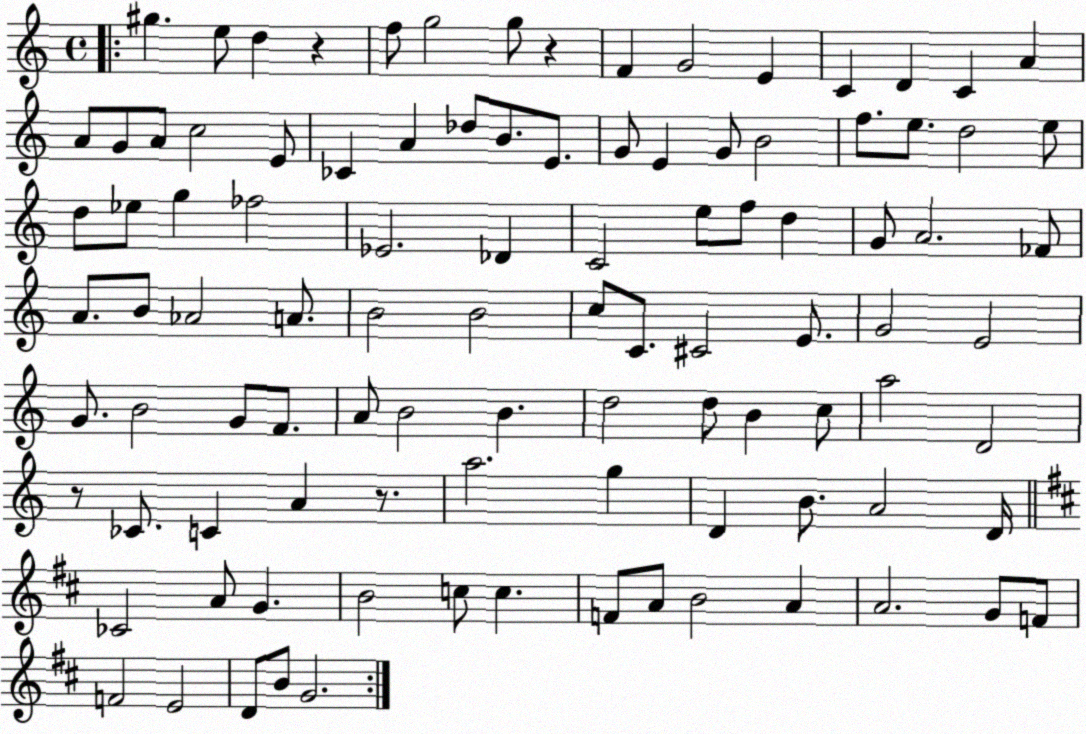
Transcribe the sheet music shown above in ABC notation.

X:1
T:
M:C
L:1/8
K:C
|: ^g3 e d2 z2 | f g4 g z2 | F2 G4 E2 | C2 D2 C2 A2 |
A G A c4 E | _C2 A2 _d B3/2 E3/2 | G E2 G B4 | f3/2 e3/2 d4 e |
d _e g2 _f4 | _E6 _D2 | C4 e f d2 | G A6 _F |
A3/2 B _A4 =A3/2 | B4 B4 | c C3/2 ^C4 E3/2 | G4 E4 |
G3/2 B4 G F3/2 | A B4 B3 | d4 d B2 c | a4 D4 |
z _C3/2 =C2 A2 z3/2 | a6 g2 | D2 B3/2 A4 D/2 ||
K:Bm
_C4 A G3 | B4 =c =c3 | =F A B4 A2 | A6 G =F |
=F4 E4 | D B G6 :|